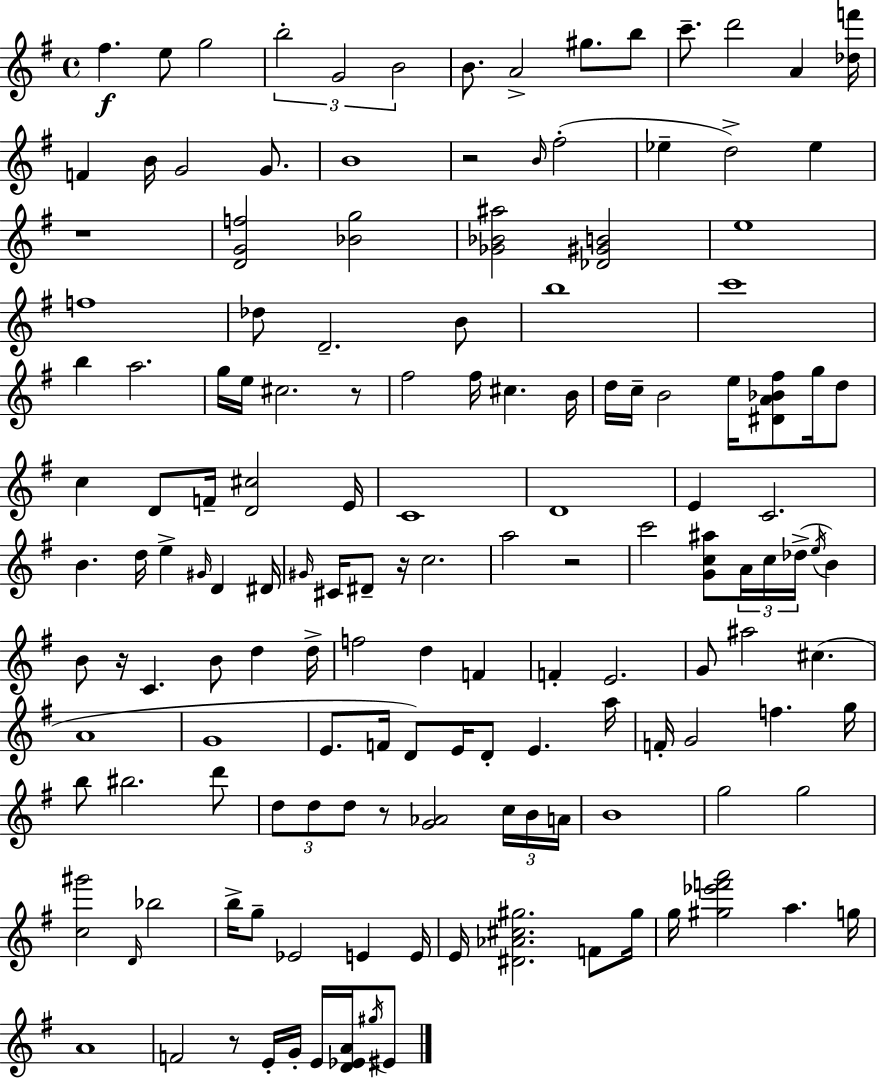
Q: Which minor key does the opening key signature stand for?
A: E minor